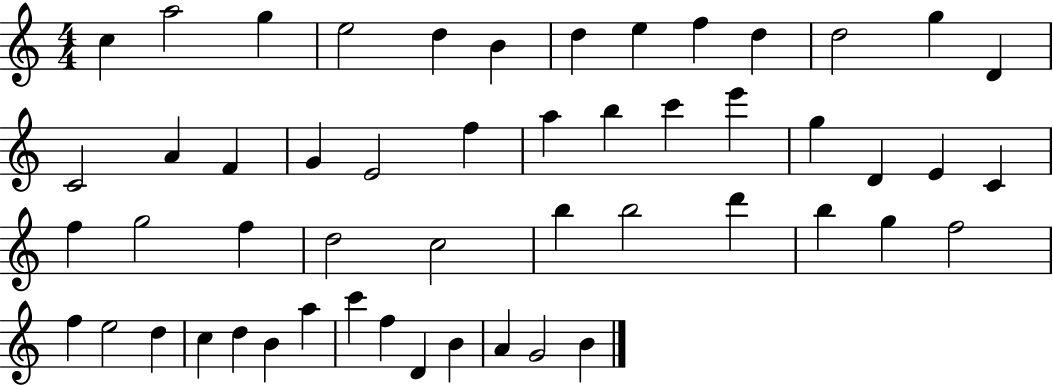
{
  \clef treble
  \numericTimeSignature
  \time 4/4
  \key c \major
  c''4 a''2 g''4 | e''2 d''4 b'4 | d''4 e''4 f''4 d''4 | d''2 g''4 d'4 | \break c'2 a'4 f'4 | g'4 e'2 f''4 | a''4 b''4 c'''4 e'''4 | g''4 d'4 e'4 c'4 | \break f''4 g''2 f''4 | d''2 c''2 | b''4 b''2 d'''4 | b''4 g''4 f''2 | \break f''4 e''2 d''4 | c''4 d''4 b'4 a''4 | c'''4 f''4 d'4 b'4 | a'4 g'2 b'4 | \break \bar "|."
}